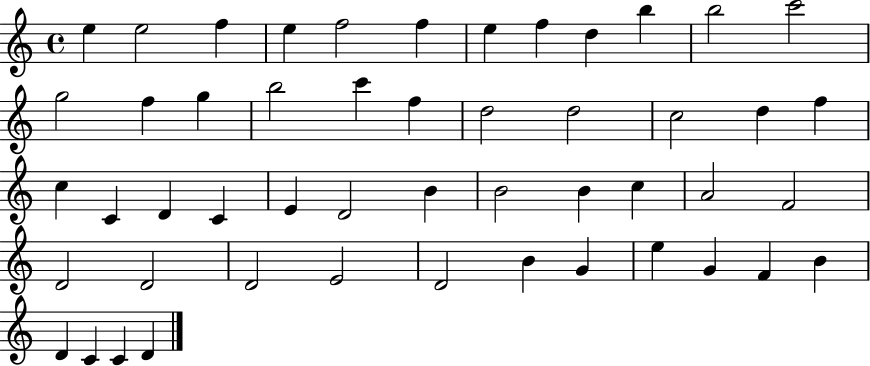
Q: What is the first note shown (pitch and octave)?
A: E5